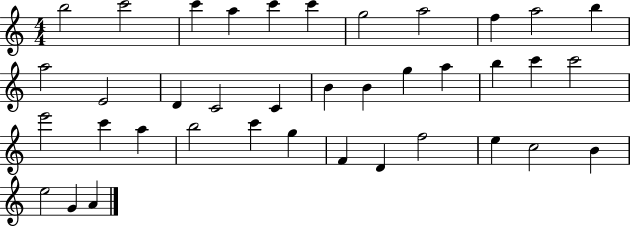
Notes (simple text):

B5/h C6/h C6/q A5/q C6/q C6/q G5/h A5/h F5/q A5/h B5/q A5/h E4/h D4/q C4/h C4/q B4/q B4/q G5/q A5/q B5/q C6/q C6/h E6/h C6/q A5/q B5/h C6/q G5/q F4/q D4/q F5/h E5/q C5/h B4/q E5/h G4/q A4/q